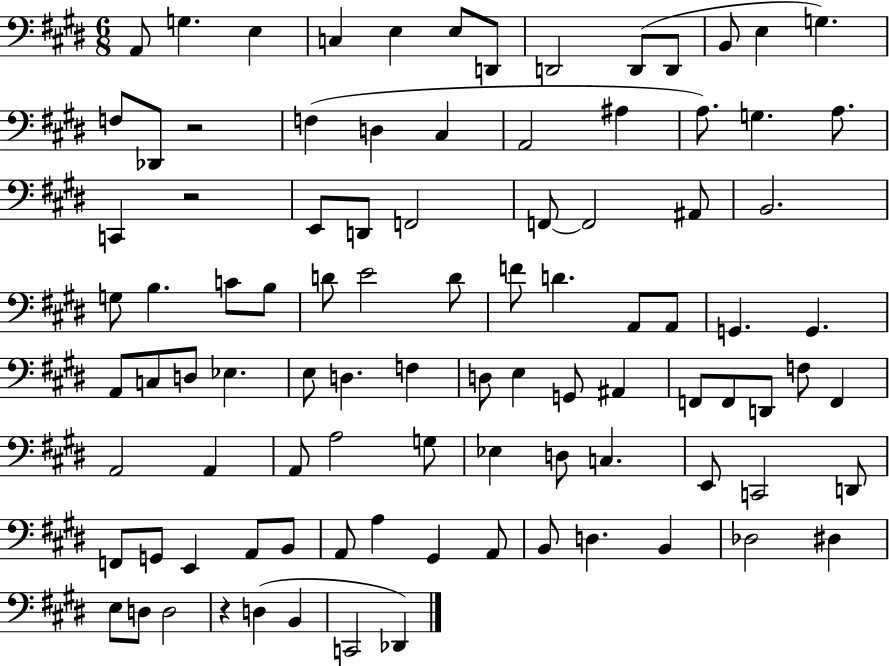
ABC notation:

X:1
T:
M:6/8
L:1/8
K:E clef=bass
A,, =G,3 E,2 | =C,2 E,2 E, =D,, | =D,,4 (=D,, =D,, | B,, E,2 =G,3) |
=F, _D,, z4 | (=F,2 =D,2 C,2 | A,,4 ^A,2 | A,3/2) =G,3 A,3/2 |
=C,,2 z4 | E,, =D,, =F,,4 | =F,,- =F,,4 ^A,, | B,,6 |
=G, B,3 =C B, | =D E4 =D | =F =D3 A,, A,, | =G,,3 =G,,3 |
A,, =C, =D, _E,3 | E, =D,3 =F,2 | =D, E,2 =G,, ^A,,2 | =F,, =F,, =D,, =F, =F,,2 |
A,,4 A,,2 | A,, A,4 =G, | _E,2 =D, =C,3 | E,, =C,,4 =D,, |
=F,, =G,, E,,2 A,, B,, | A,, A,2 G,,2 A,, | B,, =D,3 B,,2 | _D,4 ^D,2 |
E, =D, =D,4 | z2 (=D,2 B,,2 | =C,,4 _D,,2) |]